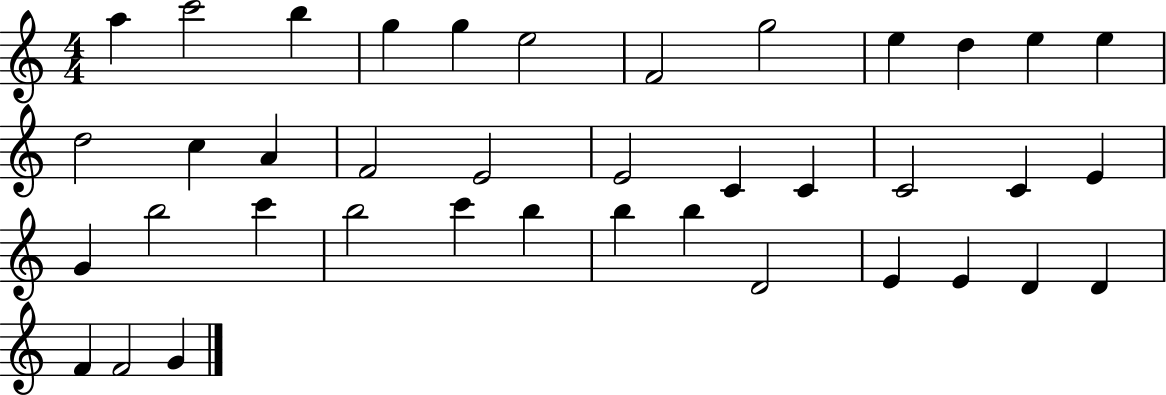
X:1
T:
M:4/4
L:1/8
K:C
a2 c'4 b2 | g2 g2 e4 | F4 g4 | e2 d2 e2 e2 |
d4 c2 A2 | F4 E4 | E4 C2 C2 | C4 C2 E2 |
G2 b4 c'2 | b4 c'2 b2 | b2 b2 D4 | E2 E2 D2 D2 |
F2 F4 G2 |]